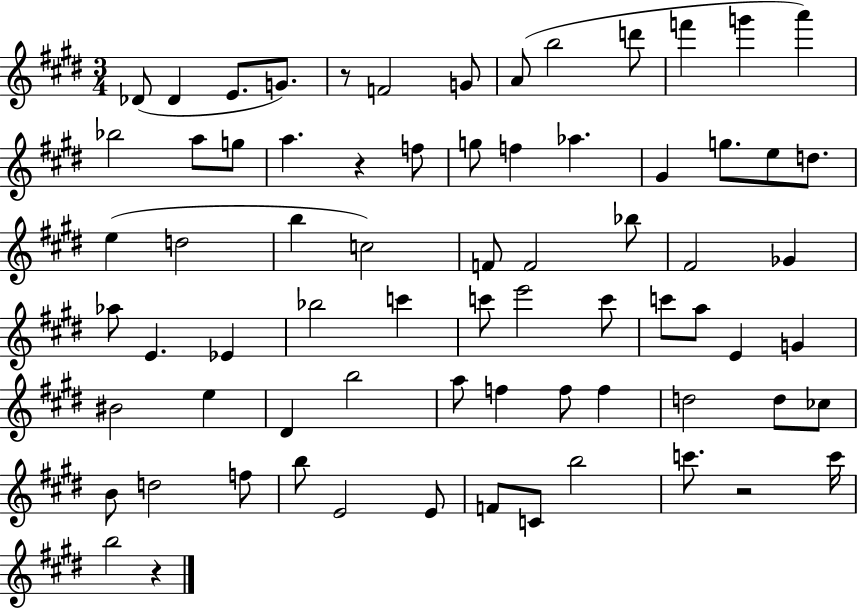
{
  \clef treble
  \numericTimeSignature
  \time 3/4
  \key e \major
  des'8( des'4 e'8. g'8.) | r8 f'2 g'8 | a'8( b''2 d'''8 | f'''4 g'''4 a'''4) | \break bes''2 a''8 g''8 | a''4. r4 f''8 | g''8 f''4 aes''4. | gis'4 g''8. e''8 d''8. | \break e''4( d''2 | b''4 c''2) | f'8 f'2 bes''8 | fis'2 ges'4 | \break aes''8 e'4. ees'4 | bes''2 c'''4 | c'''8 e'''2 c'''8 | c'''8 a''8 e'4 g'4 | \break bis'2 e''4 | dis'4 b''2 | a''8 f''4 f''8 f''4 | d''2 d''8 ces''8 | \break b'8 d''2 f''8 | b''8 e'2 e'8 | f'8 c'8 b''2 | c'''8. r2 c'''16 | \break b''2 r4 | \bar "|."
}